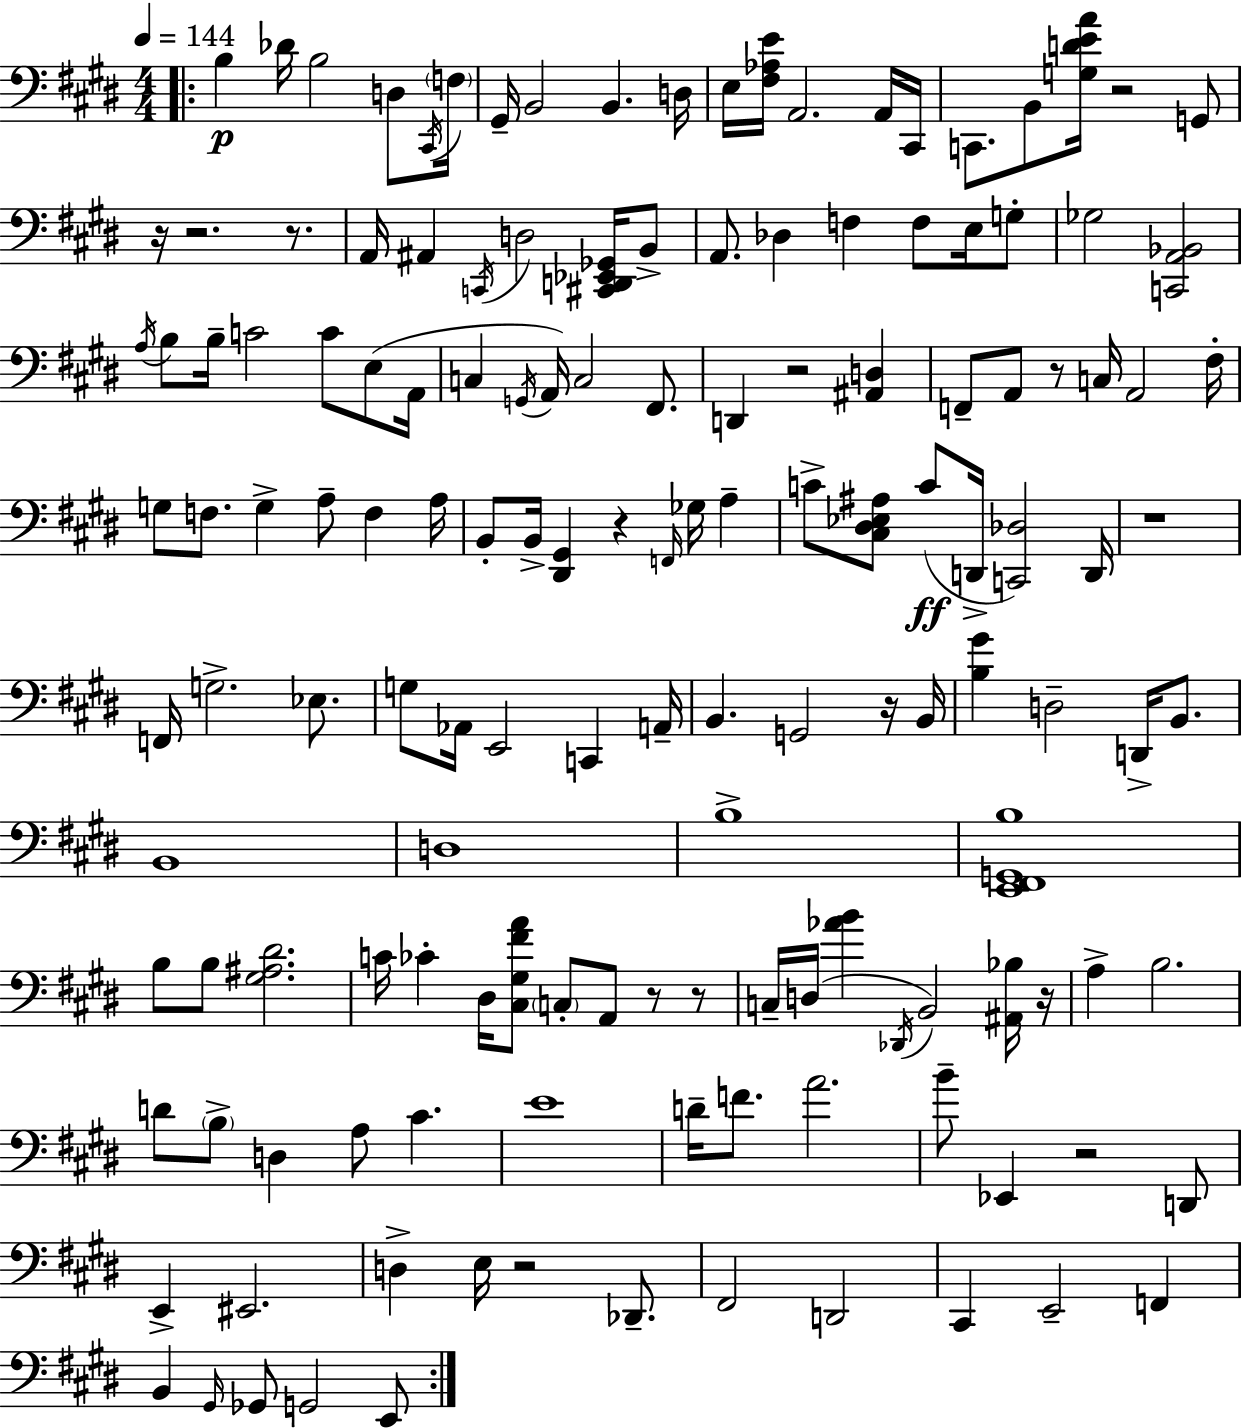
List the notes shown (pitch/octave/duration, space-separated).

B3/q Db4/s B3/h D3/e {C#2/s} F3/s G#2/s B2/h B2/q. D3/s E3/s [F#3,Ab3,E4]/s A2/h. A2/s C#2/s C2/e. B2/e [G3,D4,E4,A4]/s R/h G2/e R/s R/h. R/e. A2/s A#2/q {C2/s} D3/h [C#2,D2,Eb2,Gb2]/s B2/e A2/e. Db3/q F3/q F3/e E3/s G3/e Gb3/h [C2,A2,Bb2]/h {A3/s} B3/e B3/s C4/h C4/e E3/e A2/s C3/q {G2/s} A2/s C3/h F#2/e. D2/q R/h [A#2,D3]/q F2/e A2/e R/e C3/s A2/h F#3/s G3/e F3/e. G3/q A3/e F3/q A3/s B2/e B2/s [D#2,G#2]/q R/q {F2/s} Gb3/s A3/q C4/e [C#3,D#3,Eb3,A#3]/e C4/e D2/s [C2,Db3]/h D2/s R/w F2/s G3/h. Eb3/e. G3/e Ab2/s E2/h C2/q A2/s B2/q. G2/h R/s B2/s [B3,G#4]/q D3/h D2/s B2/e. B2/w D3/w B3/w [E2,F#2,G2,B3]/w B3/e B3/e [G#3,A#3,D#4]/h. C4/s Cb4/q D#3/s [C#3,G#3,F#4,A4]/e C3/e A2/e R/e R/e C3/s D3/s [Ab4,B4]/q {Db2/s} B2/h [A#2,Bb3]/s R/s A3/q B3/h. D4/e B3/e D3/q A3/e C#4/q. E4/w D4/s F4/e. A4/h. B4/e Eb2/q R/h D2/e E2/q E#2/h. D3/q E3/s R/h Db2/e. F#2/h D2/h C#2/q E2/h F2/q B2/q {G#2/s} Gb2/e G2/h E2/e